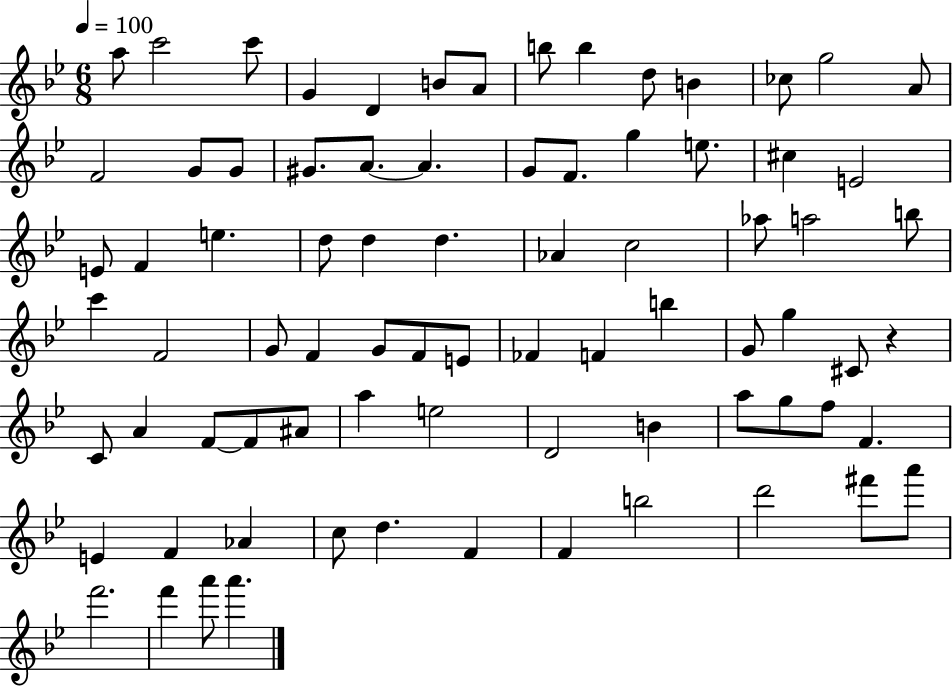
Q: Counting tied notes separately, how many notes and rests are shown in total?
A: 79